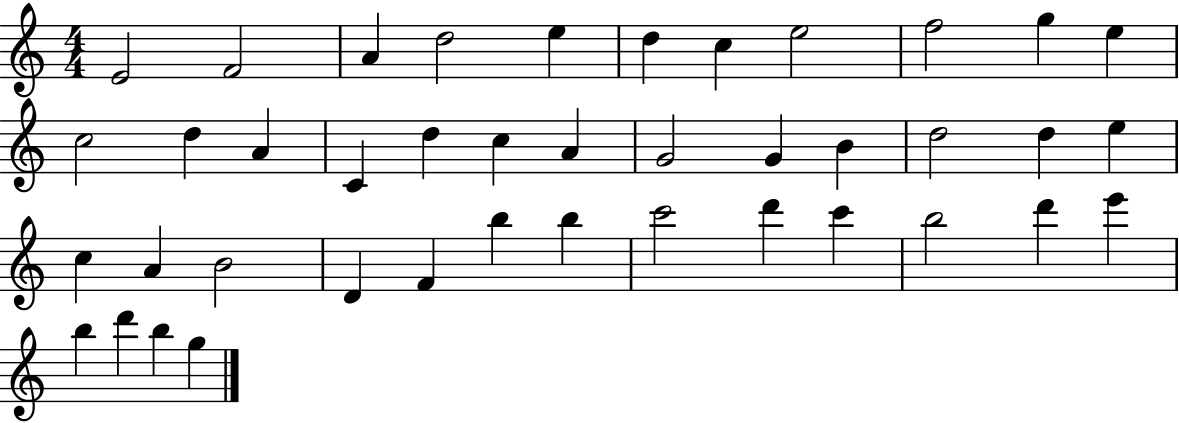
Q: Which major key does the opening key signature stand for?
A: C major